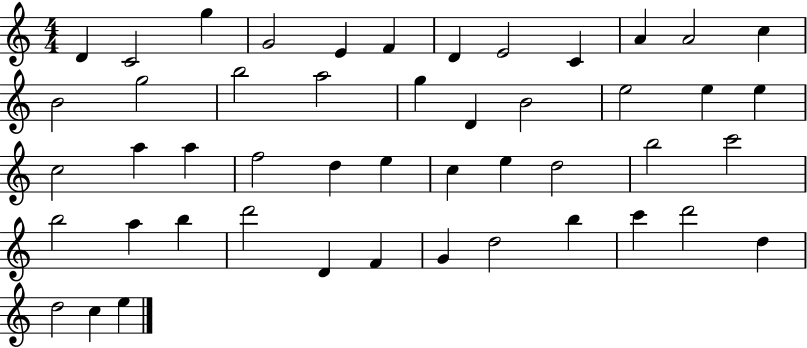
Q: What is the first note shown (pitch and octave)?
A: D4